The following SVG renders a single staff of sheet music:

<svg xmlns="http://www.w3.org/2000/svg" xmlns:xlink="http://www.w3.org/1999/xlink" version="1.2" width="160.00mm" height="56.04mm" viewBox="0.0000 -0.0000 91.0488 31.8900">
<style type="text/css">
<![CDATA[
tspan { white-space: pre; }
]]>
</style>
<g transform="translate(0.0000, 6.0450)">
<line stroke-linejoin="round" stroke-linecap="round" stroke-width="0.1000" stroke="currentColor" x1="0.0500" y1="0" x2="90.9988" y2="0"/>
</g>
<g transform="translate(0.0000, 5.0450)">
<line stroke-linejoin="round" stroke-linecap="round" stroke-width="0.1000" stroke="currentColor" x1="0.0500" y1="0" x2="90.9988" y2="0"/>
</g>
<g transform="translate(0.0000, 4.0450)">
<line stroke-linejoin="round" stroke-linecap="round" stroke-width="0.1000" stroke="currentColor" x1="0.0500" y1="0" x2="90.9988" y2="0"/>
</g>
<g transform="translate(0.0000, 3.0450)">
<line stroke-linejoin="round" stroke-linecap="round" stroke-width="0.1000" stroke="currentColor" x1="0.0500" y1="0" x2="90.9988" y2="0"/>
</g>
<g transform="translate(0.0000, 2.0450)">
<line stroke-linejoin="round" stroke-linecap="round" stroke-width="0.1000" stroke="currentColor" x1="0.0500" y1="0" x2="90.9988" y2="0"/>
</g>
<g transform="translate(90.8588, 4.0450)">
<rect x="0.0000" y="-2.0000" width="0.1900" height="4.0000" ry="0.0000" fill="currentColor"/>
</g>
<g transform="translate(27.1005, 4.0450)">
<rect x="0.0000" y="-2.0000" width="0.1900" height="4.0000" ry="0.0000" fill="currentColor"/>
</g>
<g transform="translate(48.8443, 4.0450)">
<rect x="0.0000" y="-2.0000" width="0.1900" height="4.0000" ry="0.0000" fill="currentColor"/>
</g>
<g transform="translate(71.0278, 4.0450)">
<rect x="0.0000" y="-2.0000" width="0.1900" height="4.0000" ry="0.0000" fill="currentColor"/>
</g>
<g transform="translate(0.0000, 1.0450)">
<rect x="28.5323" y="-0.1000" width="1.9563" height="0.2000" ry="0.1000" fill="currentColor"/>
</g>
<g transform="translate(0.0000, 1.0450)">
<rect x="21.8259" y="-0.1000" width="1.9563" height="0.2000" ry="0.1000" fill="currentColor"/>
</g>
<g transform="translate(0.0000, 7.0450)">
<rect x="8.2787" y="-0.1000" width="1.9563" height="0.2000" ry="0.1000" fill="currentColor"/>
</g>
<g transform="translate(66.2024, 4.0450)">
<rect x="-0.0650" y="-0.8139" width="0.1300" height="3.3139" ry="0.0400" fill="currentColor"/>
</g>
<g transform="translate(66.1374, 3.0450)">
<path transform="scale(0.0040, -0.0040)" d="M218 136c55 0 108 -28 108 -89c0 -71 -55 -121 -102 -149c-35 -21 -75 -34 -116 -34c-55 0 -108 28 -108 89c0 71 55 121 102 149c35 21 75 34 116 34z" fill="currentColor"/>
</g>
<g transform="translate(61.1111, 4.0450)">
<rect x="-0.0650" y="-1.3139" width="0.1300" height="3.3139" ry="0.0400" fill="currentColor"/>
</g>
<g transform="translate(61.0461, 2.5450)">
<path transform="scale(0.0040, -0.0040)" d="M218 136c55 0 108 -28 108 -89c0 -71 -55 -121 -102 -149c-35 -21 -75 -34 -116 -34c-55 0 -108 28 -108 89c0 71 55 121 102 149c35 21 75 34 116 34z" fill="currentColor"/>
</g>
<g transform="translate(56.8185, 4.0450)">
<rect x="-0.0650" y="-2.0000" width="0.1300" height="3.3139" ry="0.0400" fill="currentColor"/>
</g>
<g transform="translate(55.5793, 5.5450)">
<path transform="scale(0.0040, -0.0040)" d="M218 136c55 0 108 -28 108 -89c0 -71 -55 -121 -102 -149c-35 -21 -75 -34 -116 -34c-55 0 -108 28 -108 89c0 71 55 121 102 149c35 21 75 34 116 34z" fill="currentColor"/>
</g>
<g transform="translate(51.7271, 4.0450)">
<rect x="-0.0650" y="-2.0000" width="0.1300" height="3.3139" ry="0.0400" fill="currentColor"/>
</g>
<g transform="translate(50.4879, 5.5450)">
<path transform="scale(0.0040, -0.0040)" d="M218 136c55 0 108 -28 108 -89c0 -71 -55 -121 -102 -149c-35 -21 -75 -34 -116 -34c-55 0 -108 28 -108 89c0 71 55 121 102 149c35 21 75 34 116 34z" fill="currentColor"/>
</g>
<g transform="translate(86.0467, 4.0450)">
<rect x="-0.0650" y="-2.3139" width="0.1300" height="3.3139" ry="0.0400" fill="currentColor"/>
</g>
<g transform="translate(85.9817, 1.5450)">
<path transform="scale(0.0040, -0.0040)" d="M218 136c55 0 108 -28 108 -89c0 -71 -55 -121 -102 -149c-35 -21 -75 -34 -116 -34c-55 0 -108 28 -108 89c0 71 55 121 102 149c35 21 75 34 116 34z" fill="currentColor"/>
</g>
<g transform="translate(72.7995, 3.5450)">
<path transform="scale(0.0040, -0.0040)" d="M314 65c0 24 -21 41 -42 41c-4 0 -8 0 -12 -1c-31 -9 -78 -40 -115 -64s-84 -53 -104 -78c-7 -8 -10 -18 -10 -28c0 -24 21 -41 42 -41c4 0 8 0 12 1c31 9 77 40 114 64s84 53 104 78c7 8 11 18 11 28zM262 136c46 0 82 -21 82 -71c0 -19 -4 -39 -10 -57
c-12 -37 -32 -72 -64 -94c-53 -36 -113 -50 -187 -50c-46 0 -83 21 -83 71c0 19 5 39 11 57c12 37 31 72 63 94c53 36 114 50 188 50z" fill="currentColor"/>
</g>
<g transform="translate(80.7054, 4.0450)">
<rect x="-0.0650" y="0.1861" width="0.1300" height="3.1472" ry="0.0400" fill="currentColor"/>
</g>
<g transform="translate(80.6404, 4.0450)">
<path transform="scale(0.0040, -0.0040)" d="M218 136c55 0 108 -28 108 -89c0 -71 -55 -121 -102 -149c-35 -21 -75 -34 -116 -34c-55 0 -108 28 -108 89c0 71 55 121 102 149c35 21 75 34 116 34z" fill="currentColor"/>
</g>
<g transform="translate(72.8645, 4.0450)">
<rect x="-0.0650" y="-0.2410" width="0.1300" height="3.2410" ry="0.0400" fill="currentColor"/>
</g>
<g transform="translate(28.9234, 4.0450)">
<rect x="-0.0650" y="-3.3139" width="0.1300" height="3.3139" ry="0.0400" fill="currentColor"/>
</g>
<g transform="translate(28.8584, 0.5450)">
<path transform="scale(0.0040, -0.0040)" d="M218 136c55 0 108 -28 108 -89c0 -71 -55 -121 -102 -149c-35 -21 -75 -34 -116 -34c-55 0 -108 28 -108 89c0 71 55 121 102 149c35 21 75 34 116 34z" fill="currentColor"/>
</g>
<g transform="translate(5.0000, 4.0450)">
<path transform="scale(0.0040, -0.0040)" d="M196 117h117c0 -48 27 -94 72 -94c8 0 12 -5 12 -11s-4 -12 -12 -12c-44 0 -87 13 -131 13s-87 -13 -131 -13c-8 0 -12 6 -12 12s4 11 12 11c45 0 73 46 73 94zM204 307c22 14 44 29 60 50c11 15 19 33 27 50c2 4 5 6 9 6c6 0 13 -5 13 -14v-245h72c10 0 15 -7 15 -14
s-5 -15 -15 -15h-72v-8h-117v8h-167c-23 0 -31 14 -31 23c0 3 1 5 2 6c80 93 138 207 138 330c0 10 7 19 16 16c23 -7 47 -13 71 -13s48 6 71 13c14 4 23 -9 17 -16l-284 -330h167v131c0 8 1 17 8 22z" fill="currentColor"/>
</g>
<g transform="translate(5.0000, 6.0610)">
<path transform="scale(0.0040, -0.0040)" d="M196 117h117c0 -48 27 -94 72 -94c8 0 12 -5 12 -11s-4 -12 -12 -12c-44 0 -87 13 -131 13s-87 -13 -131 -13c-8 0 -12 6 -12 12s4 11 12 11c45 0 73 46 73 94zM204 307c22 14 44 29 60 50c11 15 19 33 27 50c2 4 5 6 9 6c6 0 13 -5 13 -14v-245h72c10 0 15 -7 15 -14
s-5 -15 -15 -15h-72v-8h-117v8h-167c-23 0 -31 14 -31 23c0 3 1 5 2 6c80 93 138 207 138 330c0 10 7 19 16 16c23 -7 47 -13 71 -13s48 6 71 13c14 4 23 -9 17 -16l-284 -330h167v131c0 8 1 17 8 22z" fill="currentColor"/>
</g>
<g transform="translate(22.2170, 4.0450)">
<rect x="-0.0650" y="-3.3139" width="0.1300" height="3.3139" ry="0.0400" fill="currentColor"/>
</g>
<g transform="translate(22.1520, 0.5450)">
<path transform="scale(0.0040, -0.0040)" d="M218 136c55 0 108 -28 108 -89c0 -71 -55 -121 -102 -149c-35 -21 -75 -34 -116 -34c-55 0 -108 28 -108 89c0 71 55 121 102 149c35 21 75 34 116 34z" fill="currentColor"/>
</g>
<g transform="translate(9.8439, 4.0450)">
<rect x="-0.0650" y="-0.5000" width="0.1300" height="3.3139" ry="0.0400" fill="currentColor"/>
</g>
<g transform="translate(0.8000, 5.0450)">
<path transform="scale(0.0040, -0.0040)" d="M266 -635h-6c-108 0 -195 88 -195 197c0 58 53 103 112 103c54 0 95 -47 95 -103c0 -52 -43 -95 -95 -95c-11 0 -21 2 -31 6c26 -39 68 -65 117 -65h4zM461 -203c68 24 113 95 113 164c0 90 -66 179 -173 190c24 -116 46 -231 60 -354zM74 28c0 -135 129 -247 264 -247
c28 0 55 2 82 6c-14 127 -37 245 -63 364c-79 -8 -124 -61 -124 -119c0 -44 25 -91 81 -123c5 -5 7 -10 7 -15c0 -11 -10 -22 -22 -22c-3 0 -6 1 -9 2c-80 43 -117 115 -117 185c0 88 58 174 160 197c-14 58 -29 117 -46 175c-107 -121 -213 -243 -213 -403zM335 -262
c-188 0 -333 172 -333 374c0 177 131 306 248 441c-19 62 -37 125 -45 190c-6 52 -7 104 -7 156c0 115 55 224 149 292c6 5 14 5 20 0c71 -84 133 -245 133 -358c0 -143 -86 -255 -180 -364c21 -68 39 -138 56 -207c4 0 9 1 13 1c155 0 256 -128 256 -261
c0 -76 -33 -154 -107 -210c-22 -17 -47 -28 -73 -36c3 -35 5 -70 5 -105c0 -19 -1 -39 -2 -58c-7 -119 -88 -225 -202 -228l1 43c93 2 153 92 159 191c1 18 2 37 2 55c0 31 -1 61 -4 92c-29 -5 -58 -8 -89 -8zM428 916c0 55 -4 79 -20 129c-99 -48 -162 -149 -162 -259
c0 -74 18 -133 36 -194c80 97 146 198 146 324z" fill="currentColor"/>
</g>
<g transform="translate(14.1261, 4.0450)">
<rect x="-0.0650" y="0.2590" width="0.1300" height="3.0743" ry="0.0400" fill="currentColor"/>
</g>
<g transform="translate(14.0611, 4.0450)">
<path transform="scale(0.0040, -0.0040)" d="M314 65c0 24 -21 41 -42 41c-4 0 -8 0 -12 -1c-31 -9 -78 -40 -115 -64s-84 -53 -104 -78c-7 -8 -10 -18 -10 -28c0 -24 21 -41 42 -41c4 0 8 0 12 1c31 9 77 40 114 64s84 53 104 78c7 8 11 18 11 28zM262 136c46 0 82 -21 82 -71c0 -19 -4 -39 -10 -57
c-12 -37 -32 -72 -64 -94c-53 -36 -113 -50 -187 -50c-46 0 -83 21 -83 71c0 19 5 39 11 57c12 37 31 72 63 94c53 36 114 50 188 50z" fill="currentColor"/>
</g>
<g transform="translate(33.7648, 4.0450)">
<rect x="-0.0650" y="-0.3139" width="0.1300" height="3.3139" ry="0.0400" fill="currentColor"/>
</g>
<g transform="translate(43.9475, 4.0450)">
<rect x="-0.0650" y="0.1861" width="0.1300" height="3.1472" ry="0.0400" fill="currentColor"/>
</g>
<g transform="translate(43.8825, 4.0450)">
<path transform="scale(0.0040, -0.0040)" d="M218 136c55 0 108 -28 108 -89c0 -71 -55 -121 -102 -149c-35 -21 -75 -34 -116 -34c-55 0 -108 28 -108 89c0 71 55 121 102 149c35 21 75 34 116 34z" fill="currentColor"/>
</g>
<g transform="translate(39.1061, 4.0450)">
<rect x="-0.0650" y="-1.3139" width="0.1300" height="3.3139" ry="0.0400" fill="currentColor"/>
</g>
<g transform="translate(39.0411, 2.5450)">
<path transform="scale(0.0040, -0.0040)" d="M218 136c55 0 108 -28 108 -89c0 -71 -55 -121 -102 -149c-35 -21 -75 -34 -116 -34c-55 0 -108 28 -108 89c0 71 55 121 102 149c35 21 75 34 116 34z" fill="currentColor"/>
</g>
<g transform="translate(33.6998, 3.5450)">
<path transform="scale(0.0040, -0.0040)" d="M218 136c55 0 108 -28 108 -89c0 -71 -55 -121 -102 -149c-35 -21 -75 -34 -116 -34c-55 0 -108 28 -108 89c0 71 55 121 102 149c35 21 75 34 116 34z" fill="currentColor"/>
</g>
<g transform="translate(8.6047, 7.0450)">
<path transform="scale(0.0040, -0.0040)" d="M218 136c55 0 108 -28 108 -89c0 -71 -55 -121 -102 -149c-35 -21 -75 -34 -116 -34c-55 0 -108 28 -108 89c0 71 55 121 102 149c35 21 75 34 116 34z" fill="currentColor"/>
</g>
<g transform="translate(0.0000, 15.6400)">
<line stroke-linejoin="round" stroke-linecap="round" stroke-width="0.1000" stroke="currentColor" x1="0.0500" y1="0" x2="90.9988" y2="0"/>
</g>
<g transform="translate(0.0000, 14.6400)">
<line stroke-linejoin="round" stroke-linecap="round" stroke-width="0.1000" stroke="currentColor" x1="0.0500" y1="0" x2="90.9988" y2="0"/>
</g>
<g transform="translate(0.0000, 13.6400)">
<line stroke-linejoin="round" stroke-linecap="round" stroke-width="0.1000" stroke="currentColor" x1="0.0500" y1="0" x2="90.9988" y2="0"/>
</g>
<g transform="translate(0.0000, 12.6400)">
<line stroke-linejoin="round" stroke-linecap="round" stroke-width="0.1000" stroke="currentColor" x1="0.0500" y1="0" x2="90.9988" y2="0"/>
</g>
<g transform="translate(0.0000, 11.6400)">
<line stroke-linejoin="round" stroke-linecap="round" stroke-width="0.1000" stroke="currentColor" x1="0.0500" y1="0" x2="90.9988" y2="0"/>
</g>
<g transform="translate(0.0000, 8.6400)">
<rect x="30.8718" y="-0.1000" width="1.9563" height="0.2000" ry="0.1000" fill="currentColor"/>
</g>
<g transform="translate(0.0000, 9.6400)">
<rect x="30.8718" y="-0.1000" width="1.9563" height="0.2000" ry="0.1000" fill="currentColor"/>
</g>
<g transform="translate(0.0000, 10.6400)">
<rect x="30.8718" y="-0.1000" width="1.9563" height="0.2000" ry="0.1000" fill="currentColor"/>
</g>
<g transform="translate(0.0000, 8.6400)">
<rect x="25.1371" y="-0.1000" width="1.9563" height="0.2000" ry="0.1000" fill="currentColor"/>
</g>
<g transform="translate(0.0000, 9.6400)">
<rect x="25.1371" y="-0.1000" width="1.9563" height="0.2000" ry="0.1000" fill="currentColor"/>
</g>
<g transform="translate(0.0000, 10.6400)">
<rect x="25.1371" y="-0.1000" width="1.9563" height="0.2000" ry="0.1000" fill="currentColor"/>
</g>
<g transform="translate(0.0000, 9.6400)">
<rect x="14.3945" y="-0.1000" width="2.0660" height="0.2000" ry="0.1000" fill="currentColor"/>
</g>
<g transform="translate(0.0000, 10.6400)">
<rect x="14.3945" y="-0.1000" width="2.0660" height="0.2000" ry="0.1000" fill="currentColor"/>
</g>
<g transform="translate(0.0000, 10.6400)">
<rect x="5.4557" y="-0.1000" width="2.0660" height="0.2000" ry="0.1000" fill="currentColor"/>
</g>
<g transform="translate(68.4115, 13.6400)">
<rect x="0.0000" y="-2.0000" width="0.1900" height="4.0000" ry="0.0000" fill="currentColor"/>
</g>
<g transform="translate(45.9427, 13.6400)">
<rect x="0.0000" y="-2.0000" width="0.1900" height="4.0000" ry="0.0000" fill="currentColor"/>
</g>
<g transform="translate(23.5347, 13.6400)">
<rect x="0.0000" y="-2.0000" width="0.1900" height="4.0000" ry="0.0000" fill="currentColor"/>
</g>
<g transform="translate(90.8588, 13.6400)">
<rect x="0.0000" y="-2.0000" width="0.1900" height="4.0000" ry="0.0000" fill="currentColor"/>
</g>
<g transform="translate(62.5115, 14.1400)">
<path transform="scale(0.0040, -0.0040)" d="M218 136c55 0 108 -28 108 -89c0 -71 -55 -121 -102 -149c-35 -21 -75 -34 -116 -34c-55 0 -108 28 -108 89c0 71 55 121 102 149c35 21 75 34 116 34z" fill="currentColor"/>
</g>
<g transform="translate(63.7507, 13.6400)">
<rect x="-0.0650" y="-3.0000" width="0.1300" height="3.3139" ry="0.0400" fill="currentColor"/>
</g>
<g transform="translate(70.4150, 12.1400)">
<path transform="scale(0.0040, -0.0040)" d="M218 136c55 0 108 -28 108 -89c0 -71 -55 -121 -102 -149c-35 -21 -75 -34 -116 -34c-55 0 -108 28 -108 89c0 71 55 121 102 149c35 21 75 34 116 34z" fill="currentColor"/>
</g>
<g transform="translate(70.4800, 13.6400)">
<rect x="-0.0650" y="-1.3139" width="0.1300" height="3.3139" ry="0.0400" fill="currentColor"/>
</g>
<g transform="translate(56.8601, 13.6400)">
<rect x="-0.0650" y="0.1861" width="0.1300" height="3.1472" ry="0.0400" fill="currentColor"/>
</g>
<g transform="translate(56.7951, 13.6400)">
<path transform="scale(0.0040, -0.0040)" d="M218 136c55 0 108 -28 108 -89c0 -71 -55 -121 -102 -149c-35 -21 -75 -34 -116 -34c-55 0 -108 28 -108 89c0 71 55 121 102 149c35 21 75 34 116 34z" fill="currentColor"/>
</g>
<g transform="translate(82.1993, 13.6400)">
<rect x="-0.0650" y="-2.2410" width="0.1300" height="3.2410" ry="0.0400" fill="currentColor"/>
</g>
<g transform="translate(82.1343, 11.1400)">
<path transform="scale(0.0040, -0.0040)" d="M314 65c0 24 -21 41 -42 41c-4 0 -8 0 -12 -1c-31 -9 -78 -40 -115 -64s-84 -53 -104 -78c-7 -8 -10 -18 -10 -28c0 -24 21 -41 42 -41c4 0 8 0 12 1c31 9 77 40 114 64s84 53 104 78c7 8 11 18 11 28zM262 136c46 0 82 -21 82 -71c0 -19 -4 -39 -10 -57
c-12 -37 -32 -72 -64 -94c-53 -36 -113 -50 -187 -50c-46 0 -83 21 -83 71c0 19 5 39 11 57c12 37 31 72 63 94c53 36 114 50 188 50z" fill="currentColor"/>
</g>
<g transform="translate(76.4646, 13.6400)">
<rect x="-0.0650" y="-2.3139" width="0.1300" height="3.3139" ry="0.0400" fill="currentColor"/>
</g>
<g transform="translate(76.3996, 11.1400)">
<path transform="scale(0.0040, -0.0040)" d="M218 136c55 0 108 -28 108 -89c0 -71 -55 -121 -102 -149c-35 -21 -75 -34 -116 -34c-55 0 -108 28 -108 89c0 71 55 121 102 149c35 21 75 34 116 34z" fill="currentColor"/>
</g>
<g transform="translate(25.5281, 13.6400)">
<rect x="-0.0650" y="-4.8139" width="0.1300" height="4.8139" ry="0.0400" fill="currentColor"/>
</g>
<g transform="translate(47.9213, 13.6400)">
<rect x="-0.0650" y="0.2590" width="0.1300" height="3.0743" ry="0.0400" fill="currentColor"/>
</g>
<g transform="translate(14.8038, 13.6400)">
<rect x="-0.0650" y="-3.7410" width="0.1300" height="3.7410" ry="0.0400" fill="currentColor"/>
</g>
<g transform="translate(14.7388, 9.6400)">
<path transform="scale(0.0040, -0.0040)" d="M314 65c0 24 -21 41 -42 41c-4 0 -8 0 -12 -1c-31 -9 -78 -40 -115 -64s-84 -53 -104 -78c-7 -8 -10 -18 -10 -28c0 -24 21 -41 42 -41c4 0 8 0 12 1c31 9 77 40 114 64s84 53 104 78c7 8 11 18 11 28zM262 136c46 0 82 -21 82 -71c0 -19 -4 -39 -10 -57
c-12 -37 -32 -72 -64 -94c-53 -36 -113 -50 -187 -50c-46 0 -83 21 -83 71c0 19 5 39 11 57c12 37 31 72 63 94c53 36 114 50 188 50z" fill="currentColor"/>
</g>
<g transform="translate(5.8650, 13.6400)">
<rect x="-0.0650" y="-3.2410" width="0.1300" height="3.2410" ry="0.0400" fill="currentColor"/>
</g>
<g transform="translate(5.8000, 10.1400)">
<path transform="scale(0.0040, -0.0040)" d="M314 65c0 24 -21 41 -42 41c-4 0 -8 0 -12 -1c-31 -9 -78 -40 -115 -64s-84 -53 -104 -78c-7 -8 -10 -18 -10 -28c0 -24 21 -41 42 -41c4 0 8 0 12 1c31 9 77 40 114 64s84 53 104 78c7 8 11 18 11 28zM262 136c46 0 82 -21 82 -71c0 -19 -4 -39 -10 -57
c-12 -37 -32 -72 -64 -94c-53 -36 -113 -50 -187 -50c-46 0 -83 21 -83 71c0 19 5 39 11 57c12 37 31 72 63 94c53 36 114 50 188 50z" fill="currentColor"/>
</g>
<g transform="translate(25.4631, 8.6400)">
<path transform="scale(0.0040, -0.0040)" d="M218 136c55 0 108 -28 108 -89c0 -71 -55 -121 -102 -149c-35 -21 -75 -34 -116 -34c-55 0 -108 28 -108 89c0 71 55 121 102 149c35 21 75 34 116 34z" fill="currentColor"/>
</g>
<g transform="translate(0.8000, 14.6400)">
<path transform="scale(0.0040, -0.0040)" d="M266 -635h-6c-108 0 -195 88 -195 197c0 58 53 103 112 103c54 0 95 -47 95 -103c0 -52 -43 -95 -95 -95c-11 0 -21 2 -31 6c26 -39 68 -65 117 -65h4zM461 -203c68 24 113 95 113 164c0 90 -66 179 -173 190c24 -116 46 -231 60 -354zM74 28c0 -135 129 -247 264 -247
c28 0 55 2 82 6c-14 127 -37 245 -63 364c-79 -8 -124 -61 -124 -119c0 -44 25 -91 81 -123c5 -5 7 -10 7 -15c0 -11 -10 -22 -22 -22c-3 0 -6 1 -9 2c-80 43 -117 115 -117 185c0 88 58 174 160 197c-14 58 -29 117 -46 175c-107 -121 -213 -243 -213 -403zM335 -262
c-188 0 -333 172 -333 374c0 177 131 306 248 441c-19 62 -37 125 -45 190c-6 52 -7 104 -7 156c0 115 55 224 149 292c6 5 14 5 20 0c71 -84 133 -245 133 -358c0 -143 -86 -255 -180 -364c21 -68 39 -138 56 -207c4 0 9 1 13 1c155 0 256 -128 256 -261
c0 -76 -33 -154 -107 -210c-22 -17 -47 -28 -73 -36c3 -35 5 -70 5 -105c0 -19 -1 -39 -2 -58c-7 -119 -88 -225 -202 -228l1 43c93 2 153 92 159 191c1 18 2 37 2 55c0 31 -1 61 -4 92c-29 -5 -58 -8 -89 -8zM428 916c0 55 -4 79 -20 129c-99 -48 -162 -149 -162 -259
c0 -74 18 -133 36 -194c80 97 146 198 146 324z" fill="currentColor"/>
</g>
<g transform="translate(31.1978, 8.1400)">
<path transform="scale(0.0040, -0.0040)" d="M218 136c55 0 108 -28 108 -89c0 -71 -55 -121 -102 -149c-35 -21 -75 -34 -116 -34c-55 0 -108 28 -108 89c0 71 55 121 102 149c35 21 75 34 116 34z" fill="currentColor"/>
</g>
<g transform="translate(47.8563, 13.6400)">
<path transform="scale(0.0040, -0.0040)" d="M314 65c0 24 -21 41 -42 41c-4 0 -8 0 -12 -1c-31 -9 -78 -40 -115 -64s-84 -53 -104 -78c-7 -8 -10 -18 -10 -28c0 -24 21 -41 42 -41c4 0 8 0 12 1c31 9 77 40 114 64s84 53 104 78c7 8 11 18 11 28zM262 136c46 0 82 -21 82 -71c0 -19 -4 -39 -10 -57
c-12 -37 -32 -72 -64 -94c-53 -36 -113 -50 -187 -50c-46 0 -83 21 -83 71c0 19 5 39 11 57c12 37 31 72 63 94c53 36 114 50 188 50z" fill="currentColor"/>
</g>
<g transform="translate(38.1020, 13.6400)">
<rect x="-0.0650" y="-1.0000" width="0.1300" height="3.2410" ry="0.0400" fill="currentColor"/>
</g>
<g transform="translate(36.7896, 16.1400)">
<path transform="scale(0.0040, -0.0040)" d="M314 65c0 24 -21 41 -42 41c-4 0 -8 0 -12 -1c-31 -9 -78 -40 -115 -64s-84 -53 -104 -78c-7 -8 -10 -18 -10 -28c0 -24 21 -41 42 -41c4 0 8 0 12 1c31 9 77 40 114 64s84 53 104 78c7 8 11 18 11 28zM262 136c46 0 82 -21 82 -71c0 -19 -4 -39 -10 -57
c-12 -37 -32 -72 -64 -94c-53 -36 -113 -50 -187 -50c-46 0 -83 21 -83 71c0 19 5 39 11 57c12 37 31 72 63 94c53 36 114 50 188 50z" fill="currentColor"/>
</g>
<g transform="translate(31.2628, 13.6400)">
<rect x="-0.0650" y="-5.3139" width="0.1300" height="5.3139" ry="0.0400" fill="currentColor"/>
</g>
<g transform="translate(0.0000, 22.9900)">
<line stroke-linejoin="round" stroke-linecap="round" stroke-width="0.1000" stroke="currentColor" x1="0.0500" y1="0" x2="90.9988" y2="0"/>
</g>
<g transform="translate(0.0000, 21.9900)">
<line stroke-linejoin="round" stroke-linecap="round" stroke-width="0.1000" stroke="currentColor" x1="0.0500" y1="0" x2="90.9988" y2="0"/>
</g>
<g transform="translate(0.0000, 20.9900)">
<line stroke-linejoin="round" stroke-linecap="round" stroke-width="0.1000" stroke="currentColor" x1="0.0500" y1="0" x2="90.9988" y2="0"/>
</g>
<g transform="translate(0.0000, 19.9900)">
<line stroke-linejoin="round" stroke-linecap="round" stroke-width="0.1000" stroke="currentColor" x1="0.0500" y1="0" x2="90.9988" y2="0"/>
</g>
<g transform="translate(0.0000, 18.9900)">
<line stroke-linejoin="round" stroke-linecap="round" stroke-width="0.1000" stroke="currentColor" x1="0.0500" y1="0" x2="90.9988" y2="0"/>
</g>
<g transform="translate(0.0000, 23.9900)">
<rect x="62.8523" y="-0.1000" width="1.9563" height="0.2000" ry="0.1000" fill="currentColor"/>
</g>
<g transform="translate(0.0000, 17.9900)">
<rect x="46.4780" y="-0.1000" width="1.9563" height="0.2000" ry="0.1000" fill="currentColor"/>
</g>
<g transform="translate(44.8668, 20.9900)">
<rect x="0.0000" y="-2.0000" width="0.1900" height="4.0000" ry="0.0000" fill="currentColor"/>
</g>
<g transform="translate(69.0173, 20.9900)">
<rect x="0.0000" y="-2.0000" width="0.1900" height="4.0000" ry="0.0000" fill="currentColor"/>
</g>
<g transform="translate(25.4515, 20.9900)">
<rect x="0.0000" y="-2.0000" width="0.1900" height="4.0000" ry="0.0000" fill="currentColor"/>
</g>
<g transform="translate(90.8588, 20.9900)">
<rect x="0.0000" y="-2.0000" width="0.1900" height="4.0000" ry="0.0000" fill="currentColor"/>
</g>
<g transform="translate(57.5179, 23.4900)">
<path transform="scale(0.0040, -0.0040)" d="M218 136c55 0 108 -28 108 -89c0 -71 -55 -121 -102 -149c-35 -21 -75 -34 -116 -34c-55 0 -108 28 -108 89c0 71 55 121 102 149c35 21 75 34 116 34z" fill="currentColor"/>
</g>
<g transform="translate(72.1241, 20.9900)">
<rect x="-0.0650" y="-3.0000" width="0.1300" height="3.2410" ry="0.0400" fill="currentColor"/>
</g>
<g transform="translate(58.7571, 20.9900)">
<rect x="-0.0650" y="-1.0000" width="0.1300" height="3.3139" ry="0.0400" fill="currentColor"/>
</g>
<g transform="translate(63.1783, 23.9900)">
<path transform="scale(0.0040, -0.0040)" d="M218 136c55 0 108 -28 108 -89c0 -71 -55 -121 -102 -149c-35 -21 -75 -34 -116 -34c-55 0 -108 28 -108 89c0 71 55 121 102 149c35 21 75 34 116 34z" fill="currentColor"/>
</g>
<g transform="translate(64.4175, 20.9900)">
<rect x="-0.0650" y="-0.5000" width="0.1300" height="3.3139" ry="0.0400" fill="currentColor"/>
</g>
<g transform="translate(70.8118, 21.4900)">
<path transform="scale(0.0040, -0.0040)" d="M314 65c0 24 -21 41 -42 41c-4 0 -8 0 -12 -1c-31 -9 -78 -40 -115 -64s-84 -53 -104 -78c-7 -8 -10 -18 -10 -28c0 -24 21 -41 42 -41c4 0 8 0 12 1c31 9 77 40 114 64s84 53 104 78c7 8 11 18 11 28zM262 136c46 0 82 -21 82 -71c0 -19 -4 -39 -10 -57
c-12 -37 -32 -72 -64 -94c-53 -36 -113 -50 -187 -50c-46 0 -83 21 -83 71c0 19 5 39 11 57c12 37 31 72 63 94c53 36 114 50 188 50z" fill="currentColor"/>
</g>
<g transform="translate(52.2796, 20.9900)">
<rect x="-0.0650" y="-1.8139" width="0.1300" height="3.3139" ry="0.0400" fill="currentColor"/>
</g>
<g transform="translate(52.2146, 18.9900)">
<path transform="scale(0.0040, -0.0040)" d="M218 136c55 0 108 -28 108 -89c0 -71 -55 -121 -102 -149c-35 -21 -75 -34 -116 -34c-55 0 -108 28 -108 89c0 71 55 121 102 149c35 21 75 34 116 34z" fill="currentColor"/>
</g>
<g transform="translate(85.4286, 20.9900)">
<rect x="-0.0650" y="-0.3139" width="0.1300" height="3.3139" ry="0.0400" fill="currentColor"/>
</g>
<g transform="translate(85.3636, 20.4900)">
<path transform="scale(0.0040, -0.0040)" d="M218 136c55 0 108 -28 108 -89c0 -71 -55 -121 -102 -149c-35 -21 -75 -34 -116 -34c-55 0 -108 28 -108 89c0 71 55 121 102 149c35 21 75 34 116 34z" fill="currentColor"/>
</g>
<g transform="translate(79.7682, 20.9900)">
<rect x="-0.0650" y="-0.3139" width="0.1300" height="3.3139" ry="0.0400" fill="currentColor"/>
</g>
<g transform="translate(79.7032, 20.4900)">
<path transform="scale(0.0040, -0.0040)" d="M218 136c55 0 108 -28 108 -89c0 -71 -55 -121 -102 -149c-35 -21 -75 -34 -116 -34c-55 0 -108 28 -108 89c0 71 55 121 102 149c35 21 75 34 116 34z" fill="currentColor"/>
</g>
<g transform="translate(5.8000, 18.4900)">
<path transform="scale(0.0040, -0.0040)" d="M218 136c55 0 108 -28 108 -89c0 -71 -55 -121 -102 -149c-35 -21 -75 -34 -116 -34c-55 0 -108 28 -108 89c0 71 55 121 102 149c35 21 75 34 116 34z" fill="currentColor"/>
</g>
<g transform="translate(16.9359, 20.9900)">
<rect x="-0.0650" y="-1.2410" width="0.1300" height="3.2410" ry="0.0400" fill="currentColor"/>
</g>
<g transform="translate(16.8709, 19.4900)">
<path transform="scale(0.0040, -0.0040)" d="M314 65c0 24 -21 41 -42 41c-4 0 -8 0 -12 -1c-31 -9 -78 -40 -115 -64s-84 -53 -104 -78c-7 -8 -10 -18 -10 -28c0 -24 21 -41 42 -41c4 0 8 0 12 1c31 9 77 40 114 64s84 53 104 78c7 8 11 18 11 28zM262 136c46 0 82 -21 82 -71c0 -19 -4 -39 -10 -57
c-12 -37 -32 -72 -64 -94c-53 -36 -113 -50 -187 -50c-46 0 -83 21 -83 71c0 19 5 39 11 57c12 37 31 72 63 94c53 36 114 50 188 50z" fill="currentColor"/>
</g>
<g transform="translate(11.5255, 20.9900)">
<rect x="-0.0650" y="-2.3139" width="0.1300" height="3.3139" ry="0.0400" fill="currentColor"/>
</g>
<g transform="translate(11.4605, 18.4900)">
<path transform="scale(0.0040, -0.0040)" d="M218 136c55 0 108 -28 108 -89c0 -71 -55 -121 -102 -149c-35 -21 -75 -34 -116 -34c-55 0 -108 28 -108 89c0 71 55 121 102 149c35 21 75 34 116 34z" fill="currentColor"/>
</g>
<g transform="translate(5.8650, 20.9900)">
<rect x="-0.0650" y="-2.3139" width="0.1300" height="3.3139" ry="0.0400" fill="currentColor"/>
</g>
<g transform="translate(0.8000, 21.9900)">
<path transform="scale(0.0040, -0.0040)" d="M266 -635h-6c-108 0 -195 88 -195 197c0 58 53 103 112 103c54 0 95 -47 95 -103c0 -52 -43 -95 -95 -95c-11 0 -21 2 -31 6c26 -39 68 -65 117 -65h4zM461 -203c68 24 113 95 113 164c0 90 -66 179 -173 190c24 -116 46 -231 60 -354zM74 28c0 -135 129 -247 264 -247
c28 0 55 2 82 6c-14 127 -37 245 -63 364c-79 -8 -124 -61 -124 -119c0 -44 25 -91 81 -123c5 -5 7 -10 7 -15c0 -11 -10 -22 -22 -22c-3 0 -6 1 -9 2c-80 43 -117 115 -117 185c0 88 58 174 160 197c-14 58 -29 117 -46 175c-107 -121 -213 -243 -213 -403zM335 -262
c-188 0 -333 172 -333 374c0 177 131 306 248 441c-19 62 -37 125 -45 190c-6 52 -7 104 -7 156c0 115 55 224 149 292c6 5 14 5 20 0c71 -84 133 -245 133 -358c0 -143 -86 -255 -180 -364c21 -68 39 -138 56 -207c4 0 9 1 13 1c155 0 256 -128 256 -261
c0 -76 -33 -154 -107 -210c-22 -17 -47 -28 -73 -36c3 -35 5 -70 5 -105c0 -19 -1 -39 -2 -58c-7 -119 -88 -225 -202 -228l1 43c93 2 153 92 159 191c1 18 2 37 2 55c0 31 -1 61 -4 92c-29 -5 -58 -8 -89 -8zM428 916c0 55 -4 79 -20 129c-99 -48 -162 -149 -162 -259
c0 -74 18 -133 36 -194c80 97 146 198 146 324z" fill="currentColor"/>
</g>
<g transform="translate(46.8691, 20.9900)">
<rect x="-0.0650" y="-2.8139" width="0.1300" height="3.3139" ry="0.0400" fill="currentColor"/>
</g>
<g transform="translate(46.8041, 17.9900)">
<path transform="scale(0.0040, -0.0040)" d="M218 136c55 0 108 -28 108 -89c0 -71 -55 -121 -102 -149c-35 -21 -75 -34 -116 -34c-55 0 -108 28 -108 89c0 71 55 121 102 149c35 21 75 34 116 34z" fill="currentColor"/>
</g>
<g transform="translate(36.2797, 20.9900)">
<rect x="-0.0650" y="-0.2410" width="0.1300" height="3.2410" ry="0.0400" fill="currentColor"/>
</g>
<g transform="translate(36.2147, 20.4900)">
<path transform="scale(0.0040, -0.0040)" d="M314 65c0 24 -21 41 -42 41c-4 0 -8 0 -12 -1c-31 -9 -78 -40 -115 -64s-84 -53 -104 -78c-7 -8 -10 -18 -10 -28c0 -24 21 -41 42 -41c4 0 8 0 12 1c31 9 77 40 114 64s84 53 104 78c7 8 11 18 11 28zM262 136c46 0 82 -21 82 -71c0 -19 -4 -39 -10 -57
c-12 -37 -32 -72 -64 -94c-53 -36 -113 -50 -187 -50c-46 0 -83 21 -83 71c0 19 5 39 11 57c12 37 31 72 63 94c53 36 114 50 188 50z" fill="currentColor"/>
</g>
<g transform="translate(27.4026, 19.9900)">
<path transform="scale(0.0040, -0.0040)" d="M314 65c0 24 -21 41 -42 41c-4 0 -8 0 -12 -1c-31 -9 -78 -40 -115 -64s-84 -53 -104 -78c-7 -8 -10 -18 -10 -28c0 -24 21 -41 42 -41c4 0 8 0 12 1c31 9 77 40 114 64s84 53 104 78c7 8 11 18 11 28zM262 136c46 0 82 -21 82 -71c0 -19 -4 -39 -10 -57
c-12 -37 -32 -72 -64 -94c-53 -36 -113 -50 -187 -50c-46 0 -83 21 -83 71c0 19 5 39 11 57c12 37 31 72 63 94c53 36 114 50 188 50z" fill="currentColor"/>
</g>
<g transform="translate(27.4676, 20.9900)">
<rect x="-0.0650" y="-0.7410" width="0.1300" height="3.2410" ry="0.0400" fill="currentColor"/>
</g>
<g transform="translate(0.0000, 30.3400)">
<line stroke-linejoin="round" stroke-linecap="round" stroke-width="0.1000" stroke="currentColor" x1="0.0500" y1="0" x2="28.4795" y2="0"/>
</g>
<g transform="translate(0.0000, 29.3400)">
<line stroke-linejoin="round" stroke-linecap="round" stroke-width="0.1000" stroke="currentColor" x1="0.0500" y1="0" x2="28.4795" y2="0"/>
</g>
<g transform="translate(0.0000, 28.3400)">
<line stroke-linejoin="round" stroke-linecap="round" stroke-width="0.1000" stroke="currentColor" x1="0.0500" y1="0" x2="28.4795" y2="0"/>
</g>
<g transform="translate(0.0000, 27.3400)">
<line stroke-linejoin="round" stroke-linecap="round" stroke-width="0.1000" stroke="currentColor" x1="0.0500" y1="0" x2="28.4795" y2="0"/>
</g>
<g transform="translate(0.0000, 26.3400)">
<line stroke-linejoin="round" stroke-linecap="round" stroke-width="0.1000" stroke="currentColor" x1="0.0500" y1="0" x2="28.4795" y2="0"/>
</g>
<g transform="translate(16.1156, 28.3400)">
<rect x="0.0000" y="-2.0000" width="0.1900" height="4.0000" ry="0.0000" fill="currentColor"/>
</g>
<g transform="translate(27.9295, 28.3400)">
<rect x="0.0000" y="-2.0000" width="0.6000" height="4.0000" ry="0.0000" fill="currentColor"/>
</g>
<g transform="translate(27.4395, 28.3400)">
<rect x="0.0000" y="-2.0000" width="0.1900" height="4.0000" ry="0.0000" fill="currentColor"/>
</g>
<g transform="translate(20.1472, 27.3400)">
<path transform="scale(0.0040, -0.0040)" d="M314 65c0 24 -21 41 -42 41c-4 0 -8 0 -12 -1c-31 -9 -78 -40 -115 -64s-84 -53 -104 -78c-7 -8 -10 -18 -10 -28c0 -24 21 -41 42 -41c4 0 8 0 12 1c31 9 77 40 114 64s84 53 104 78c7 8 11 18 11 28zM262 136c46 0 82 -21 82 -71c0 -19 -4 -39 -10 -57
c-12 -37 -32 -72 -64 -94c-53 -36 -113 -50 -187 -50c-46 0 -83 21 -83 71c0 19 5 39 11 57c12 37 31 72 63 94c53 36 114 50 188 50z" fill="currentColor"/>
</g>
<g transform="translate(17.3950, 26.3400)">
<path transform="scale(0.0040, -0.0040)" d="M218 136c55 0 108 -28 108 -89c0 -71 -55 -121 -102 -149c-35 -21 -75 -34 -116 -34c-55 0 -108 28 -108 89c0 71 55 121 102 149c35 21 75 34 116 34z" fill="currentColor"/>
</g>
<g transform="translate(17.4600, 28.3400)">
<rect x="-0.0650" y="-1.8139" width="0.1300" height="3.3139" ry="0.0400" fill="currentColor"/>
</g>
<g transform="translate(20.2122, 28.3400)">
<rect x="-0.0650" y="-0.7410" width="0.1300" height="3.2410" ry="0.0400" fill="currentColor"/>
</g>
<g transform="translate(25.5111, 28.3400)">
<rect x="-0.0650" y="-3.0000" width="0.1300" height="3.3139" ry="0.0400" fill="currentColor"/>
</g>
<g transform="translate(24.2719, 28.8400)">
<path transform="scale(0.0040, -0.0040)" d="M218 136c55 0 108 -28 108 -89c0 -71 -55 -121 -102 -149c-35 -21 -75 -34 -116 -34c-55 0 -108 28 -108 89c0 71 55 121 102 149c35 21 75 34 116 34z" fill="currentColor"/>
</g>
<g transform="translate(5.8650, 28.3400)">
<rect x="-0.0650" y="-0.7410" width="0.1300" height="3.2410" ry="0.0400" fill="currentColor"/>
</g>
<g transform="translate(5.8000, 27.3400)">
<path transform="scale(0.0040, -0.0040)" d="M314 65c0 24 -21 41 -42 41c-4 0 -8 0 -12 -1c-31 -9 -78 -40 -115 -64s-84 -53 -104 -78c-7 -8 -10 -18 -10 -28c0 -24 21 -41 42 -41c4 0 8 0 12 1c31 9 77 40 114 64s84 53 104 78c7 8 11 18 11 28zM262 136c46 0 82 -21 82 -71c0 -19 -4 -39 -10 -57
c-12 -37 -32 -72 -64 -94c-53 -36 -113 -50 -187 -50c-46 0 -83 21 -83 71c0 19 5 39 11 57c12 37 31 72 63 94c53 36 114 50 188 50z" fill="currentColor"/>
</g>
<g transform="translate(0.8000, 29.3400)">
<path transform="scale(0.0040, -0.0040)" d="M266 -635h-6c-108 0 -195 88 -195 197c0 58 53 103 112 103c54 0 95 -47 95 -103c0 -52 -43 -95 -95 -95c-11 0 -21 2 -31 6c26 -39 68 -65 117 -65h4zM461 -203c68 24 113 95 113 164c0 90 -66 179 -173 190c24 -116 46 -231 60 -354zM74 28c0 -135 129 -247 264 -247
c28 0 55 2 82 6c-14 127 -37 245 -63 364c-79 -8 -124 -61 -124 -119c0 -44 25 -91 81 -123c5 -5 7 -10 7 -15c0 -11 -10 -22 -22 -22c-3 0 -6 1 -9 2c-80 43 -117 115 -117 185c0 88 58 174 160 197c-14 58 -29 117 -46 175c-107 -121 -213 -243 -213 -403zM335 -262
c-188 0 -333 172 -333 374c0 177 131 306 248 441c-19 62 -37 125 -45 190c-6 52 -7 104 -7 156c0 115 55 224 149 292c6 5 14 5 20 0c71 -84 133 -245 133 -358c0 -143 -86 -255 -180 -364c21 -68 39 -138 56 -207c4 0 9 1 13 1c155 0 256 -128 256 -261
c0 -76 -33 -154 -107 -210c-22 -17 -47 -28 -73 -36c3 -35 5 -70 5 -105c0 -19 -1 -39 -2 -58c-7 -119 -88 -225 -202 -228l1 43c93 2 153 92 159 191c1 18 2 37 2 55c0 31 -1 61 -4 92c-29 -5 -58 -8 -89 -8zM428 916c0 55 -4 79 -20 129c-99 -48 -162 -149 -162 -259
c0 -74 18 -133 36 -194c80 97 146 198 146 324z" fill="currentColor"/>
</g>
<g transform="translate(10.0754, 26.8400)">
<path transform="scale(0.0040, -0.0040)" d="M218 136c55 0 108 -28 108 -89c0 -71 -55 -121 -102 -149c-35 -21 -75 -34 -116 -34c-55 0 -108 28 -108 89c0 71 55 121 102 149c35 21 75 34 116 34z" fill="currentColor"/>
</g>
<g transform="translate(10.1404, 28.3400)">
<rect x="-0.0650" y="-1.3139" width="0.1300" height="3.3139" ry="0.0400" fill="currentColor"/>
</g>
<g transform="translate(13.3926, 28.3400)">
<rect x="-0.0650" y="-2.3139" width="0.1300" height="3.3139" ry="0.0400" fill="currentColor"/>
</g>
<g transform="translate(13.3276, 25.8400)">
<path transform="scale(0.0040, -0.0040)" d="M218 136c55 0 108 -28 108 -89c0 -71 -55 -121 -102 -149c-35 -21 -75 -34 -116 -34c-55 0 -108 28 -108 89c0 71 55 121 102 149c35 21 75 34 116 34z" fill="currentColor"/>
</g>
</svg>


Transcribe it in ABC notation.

X:1
T:
M:4/4
L:1/8
K:C
C2 B4 b2 | b2 c2 e2 B2 | F2 F2 e2 d2 | c4 B2 g2 |
b4 c'4 | e'2 f'2 D4 | B4 B2 A2 | e2 g2 g4 |
g2 g2 e4 | d4 c4 | a2 f2 D2 C2 | A4 c2 c2 |
d4 e2 g2 | f2 d4 A2 |]